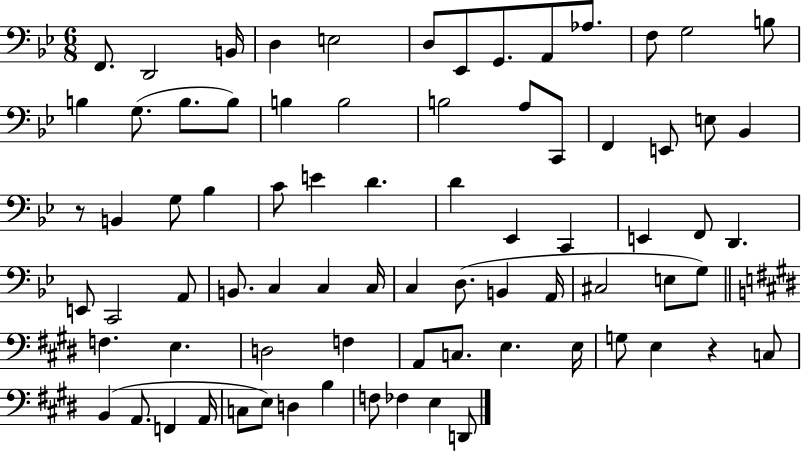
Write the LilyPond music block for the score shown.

{
  \clef bass
  \numericTimeSignature
  \time 6/8
  \key bes \major
  f,8. d,2 b,16 | d4 e2 | d8 ees,8 g,8. a,8 aes8. | f8 g2 b8 | \break b4 g8.( b8. b8) | b4 b2 | b2 a8 c,8 | f,4 e,8 e8 bes,4 | \break r8 b,4 g8 bes4 | c'8 e'4 d'4. | d'4 ees,4 c,4 | e,4 f,8 d,4. | \break e,8 c,2 a,8 | b,8. c4 c4 c16 | c4 d8.( b,4 a,16 | cis2 e8 g8) | \break \bar "||" \break \key e \major f4. e4. | d2 f4 | a,8 c8. e4. e16 | g8 e4 r4 c8 | \break b,4( a,8. f,4 a,16 | c8 e8) d4 b4 | f8 fes4 e4 d,8 | \bar "|."
}